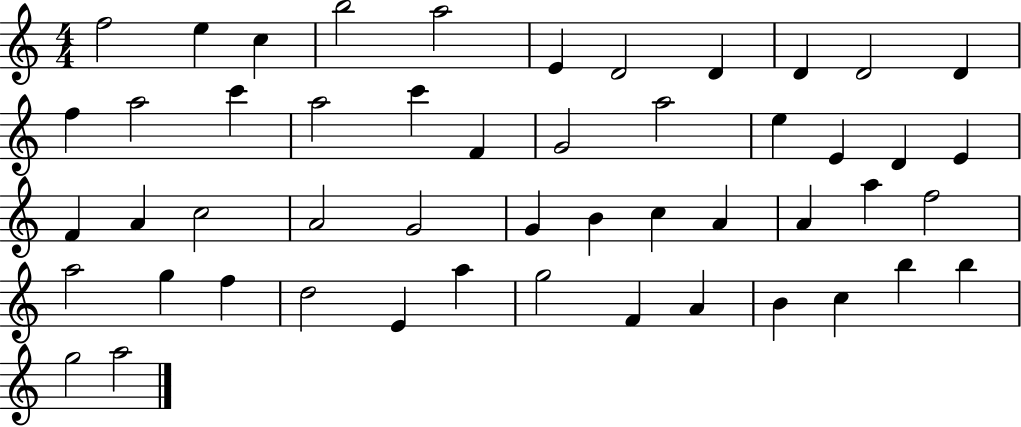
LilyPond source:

{
  \clef treble
  \numericTimeSignature
  \time 4/4
  \key c \major
  f''2 e''4 c''4 | b''2 a''2 | e'4 d'2 d'4 | d'4 d'2 d'4 | \break f''4 a''2 c'''4 | a''2 c'''4 f'4 | g'2 a''2 | e''4 e'4 d'4 e'4 | \break f'4 a'4 c''2 | a'2 g'2 | g'4 b'4 c''4 a'4 | a'4 a''4 f''2 | \break a''2 g''4 f''4 | d''2 e'4 a''4 | g''2 f'4 a'4 | b'4 c''4 b''4 b''4 | \break g''2 a''2 | \bar "|."
}